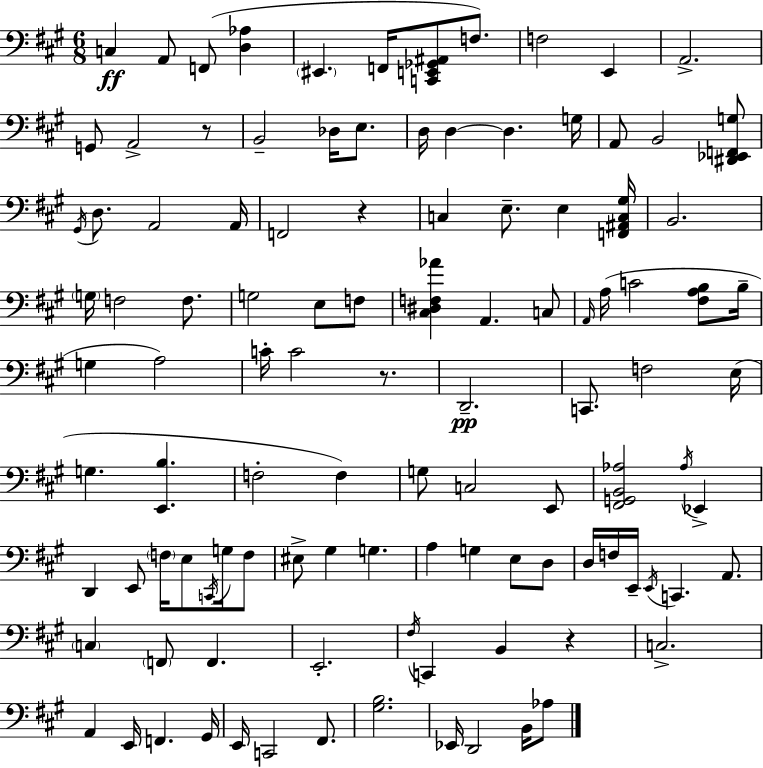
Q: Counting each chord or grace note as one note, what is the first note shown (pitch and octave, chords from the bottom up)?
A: C3